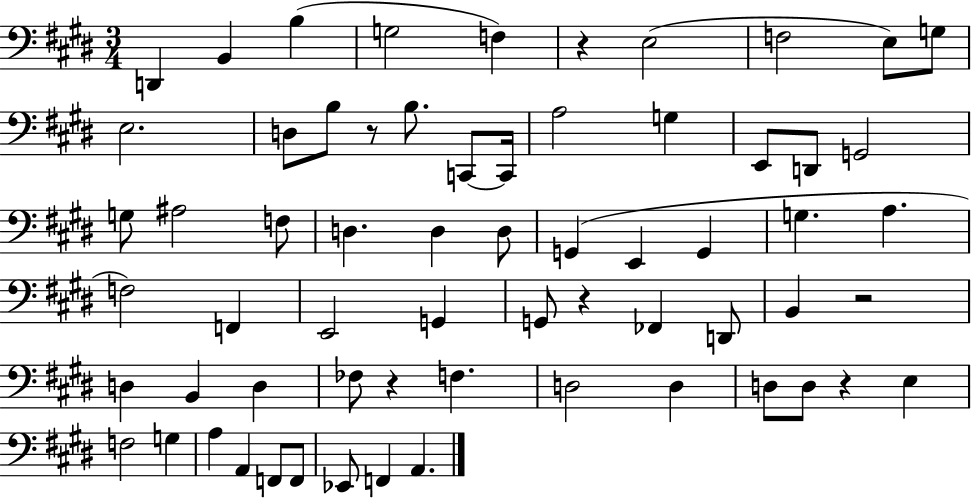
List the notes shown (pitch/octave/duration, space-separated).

D2/q B2/q B3/q G3/h F3/q R/q E3/h F3/h E3/e G3/e E3/h. D3/e B3/e R/e B3/e. C2/e C2/s A3/h G3/q E2/e D2/e G2/h G3/e A#3/h F3/e D3/q. D3/q D3/e G2/q E2/q G2/q G3/q. A3/q. F3/h F2/q E2/h G2/q G2/e R/q Fb2/q D2/e B2/q R/h D3/q B2/q D3/q Fb3/e R/q F3/q. D3/h D3/q D3/e D3/e R/q E3/q F3/h G3/q A3/q A2/q F2/e F2/e Eb2/e F2/q A2/q.